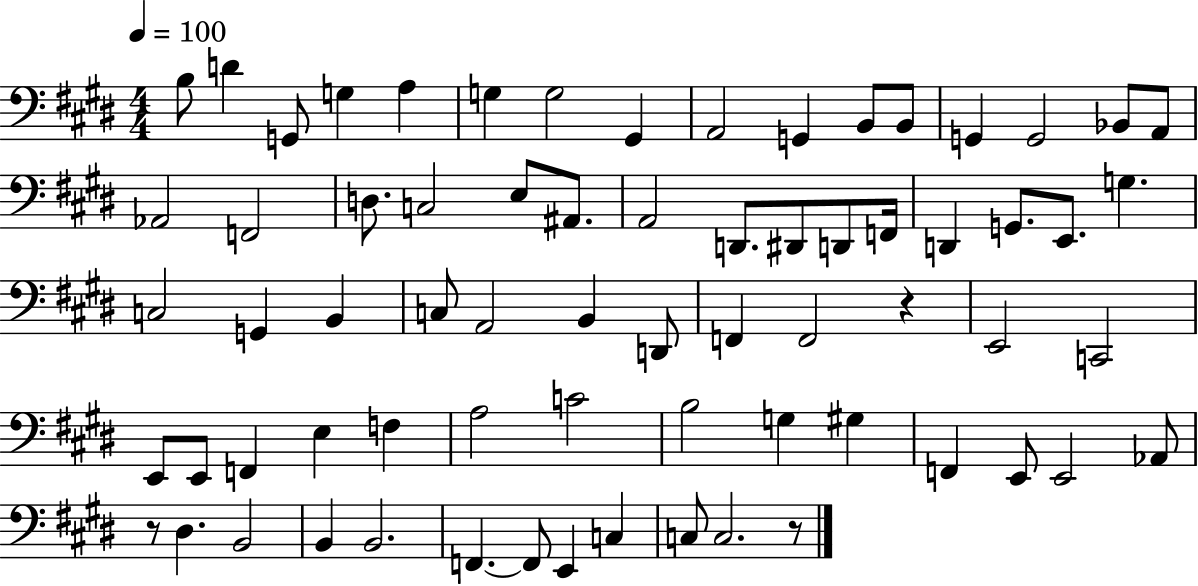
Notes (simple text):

B3/e D4/q G2/e G3/q A3/q G3/q G3/h G#2/q A2/h G2/q B2/e B2/e G2/q G2/h Bb2/e A2/e Ab2/h F2/h D3/e. C3/h E3/e A#2/e. A2/h D2/e. D#2/e D2/e F2/s D2/q G2/e. E2/e. G3/q. C3/h G2/q B2/q C3/e A2/h B2/q D2/e F2/q F2/h R/q E2/h C2/h E2/e E2/e F2/q E3/q F3/q A3/h C4/h B3/h G3/q G#3/q F2/q E2/e E2/h Ab2/e R/e D#3/q. B2/h B2/q B2/h. F2/q. F2/e E2/q C3/q C3/e C3/h. R/e